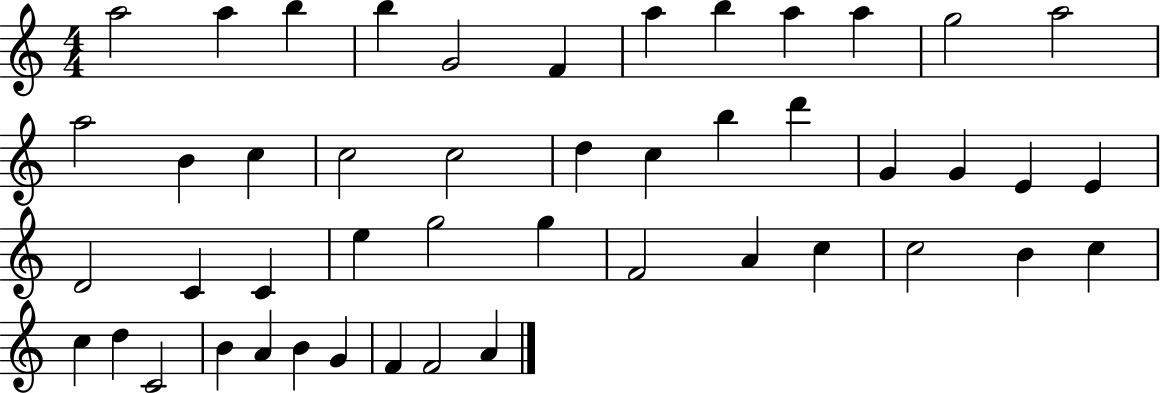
{
  \clef treble
  \numericTimeSignature
  \time 4/4
  \key c \major
  a''2 a''4 b''4 | b''4 g'2 f'4 | a''4 b''4 a''4 a''4 | g''2 a''2 | \break a''2 b'4 c''4 | c''2 c''2 | d''4 c''4 b''4 d'''4 | g'4 g'4 e'4 e'4 | \break d'2 c'4 c'4 | e''4 g''2 g''4 | f'2 a'4 c''4 | c''2 b'4 c''4 | \break c''4 d''4 c'2 | b'4 a'4 b'4 g'4 | f'4 f'2 a'4 | \bar "|."
}